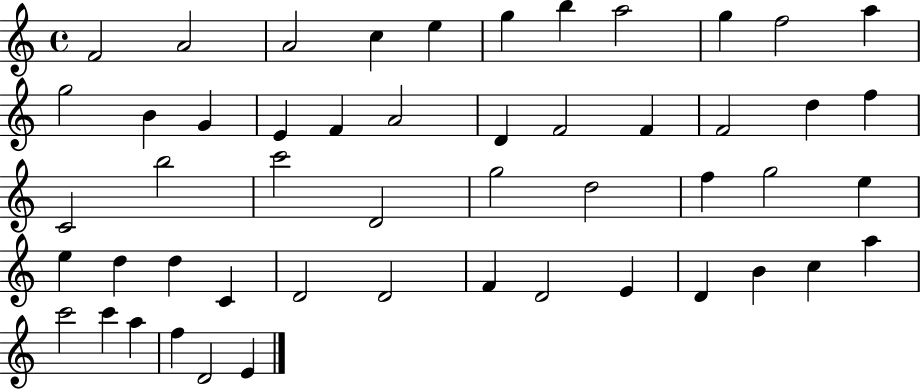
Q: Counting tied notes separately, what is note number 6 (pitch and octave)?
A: G5